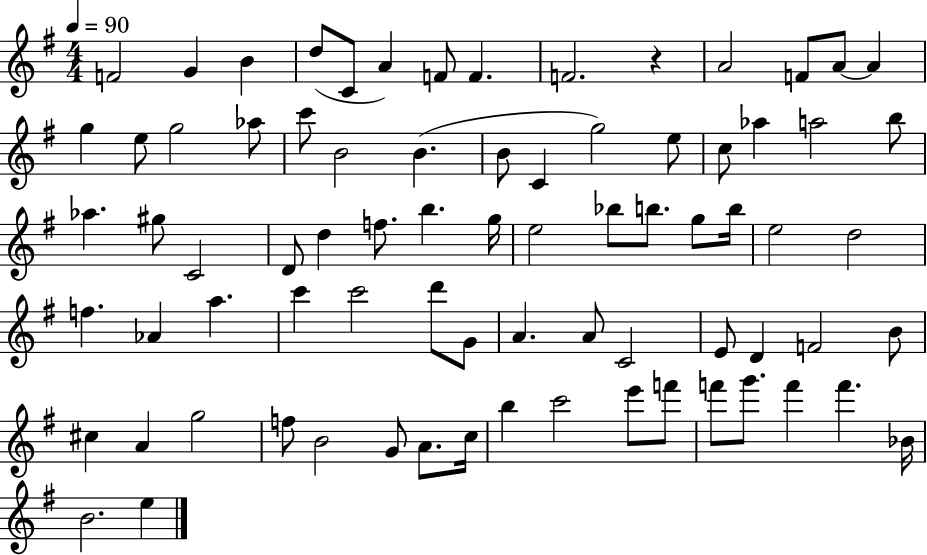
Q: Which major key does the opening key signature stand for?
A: G major